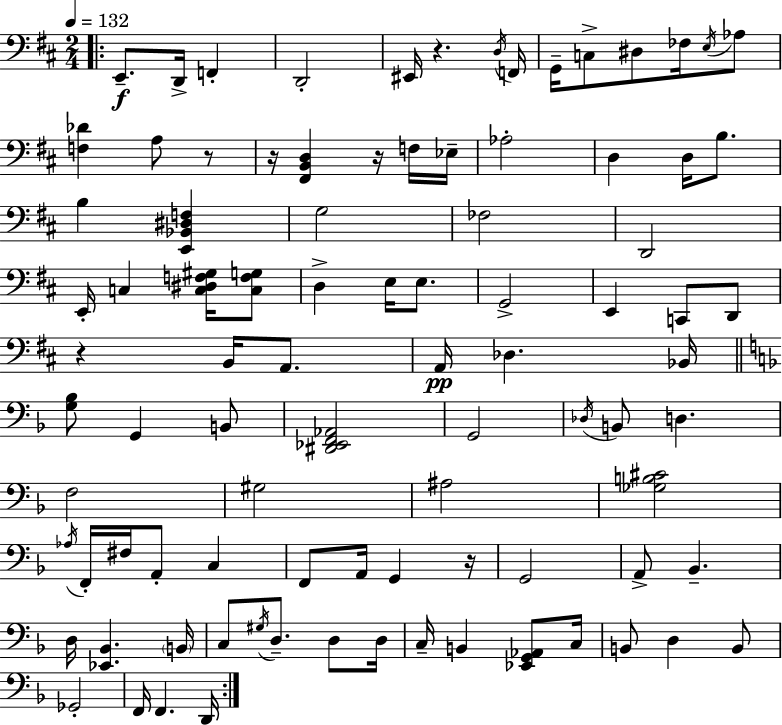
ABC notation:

X:1
T:
M:2/4
L:1/8
Q:1/4=132
K:D clef=bass
|: !f!!tenuto!E,,3/2 !accent!D,,/2 .=F,,2 | .D,,4 | ^E,,/2 z3 {/D,/2} =F,,/2 | !tenuto!G,,/2 !accent!=C, ^D, _F,/2 {/E,/2} _A, |
[=F,_D]2 A, z | z/2 [F,,B,,D,]2 z/2 =F,/2 !tenuto!_E,/2 | ._A,4 | D,2 D,/2 B,3/2 |
B,2 [E,,_B,,^D,=F,]2 | G,4 | _F,4 | D,,4 |
.E,,/2 =C,2 [=C,^D,=F,^G,]/2 [=C,=F,=G,] | !accent!D,2 E,/2 E,3/2 | !accent!G,,4 | E,,2 =C,, D,, |
z2 B,,/2 A,,3/2 | !pp!A,,/2 _D,3 _B,,/2 ||
K:Dm clef=bass
[G,B,] G,,2 =B,, | [^D,,_E,,F,,_A,,]4 | G,,4 | {/_D,/2} =B,, =D,3 |
F,4 | ^G,4 | ^A,4 | [_G,=B,^C]4 |
{/_A,/2} .F,,/2 ^F,/2 .=A,, C,2 | F,, A,,/2 G,,2 z/2 | G,,4 | !accent!A,, !tenuto!B,,3 |
D,/2 [_E,,B,,]3 =B,,/2 | C, {/^G,/2} !tenuto!D,3/2 D, D,/2 | !tenuto!C,/2 =B,,2 [_E,,G,,_A,,] C,/2 | =B,, D,2 =B,, |
._G,,4 | F,,/2 F,,3 D,,/2 :|